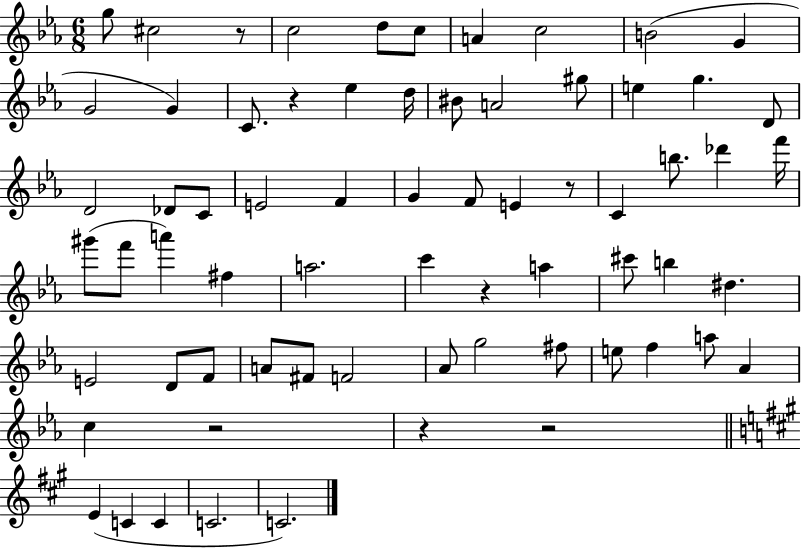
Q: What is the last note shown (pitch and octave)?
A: C4